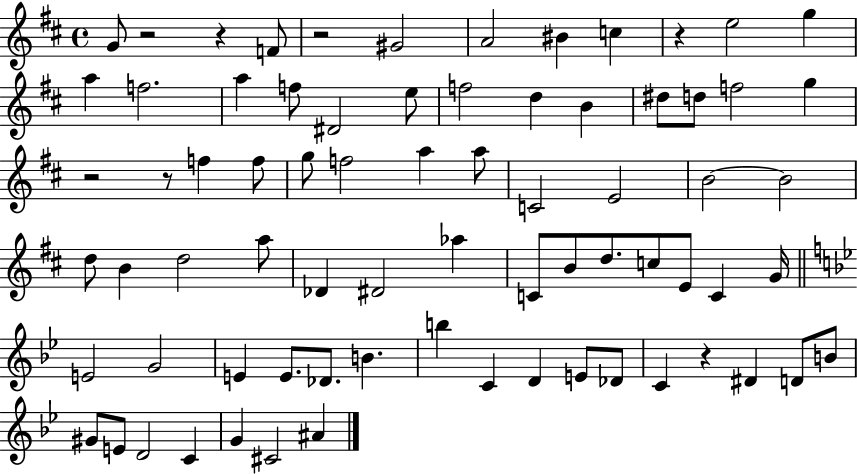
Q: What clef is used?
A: treble